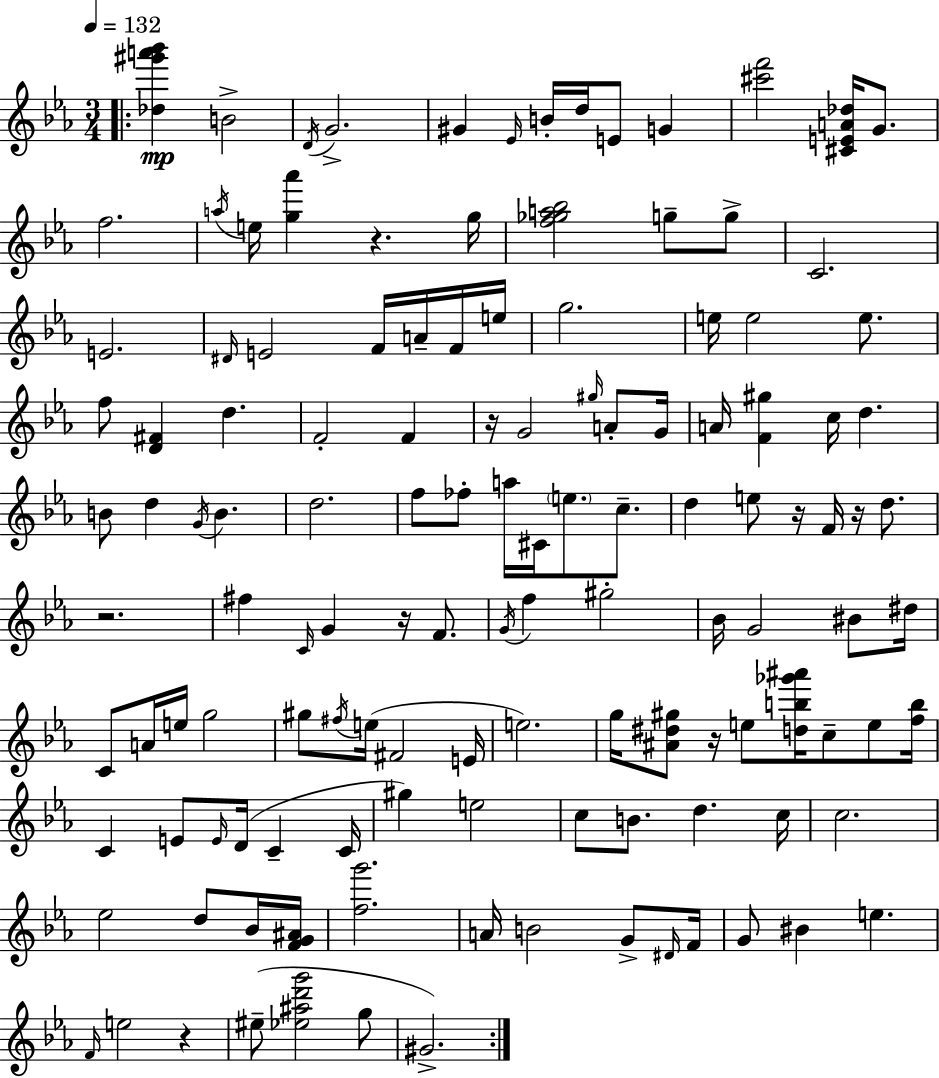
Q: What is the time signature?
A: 3/4